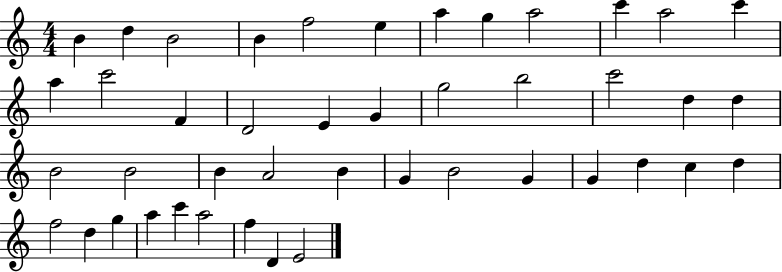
{
  \clef treble
  \numericTimeSignature
  \time 4/4
  \key c \major
  b'4 d''4 b'2 | b'4 f''2 e''4 | a''4 g''4 a''2 | c'''4 a''2 c'''4 | \break a''4 c'''2 f'4 | d'2 e'4 g'4 | g''2 b''2 | c'''2 d''4 d''4 | \break b'2 b'2 | b'4 a'2 b'4 | g'4 b'2 g'4 | g'4 d''4 c''4 d''4 | \break f''2 d''4 g''4 | a''4 c'''4 a''2 | f''4 d'4 e'2 | \bar "|."
}